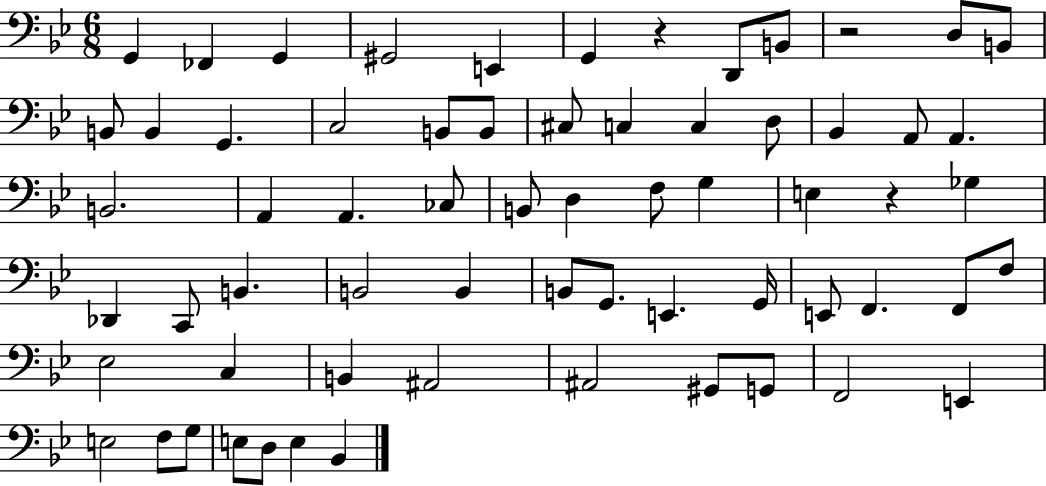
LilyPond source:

{
  \clef bass
  \numericTimeSignature
  \time 6/8
  \key bes \major
  g,4 fes,4 g,4 | gis,2 e,4 | g,4 r4 d,8 b,8 | r2 d8 b,8 | \break b,8 b,4 g,4. | c2 b,8 b,8 | cis8 c4 c4 d8 | bes,4 a,8 a,4. | \break b,2. | a,4 a,4. ces8 | b,8 d4 f8 g4 | e4 r4 ges4 | \break des,4 c,8 b,4. | b,2 b,4 | b,8 g,8. e,4. g,16 | e,8 f,4. f,8 f8 | \break ees2 c4 | b,4 ais,2 | ais,2 gis,8 g,8 | f,2 e,4 | \break e2 f8 g8 | e8 d8 e4 bes,4 | \bar "|."
}